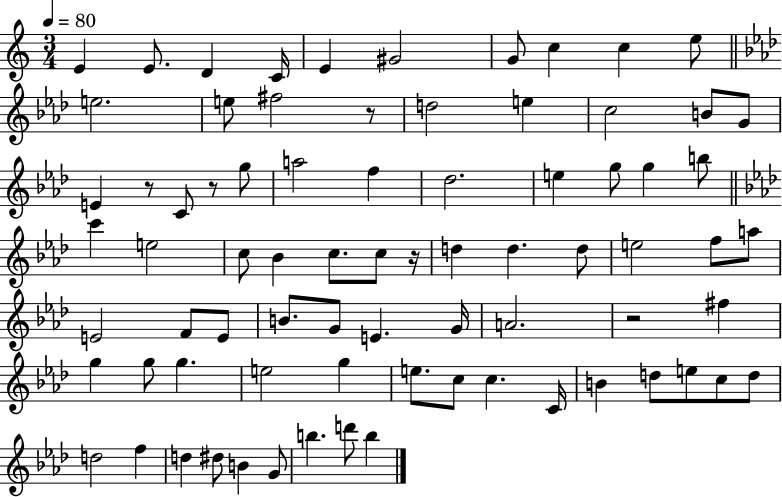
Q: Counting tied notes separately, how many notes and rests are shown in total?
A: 77